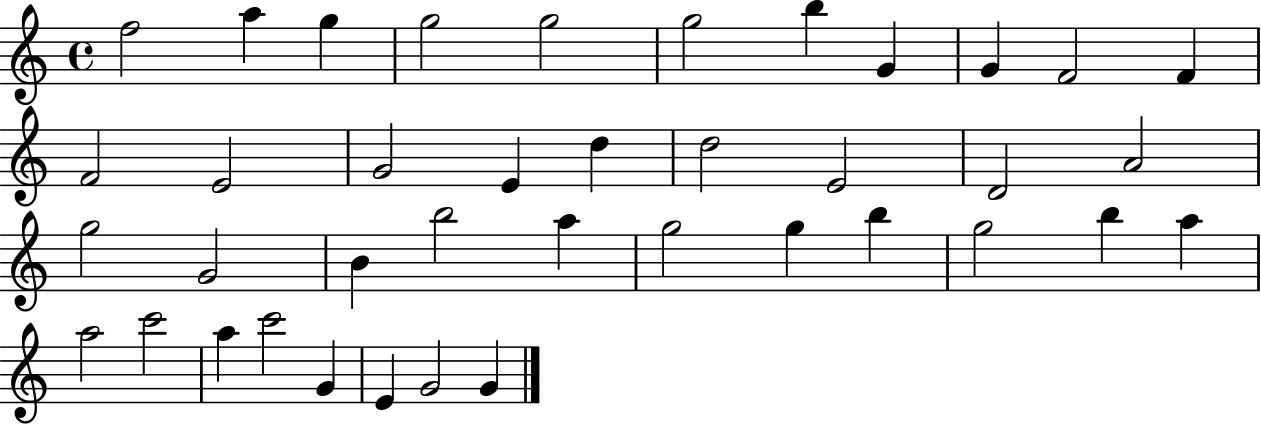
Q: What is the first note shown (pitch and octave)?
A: F5